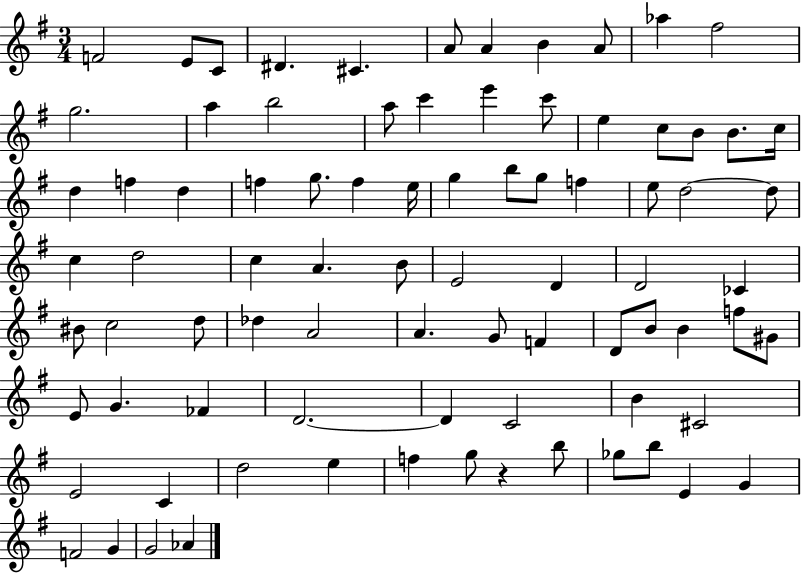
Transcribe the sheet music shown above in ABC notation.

X:1
T:
M:3/4
L:1/8
K:G
=F4 E C | ^D3 ^C3 | A A2 B2 A | _a2 f4 |
g6 | a2 b4 | a c'2 e'2 c' | e2 c B B3/2 c/2 |
d2 =f2 d2 | =f2 g3/2 =f2 e/2 | g2 b g =f2 | e d4- d |
c2 d4 | c2 A3 B | E4 D2 | D4 _C2 |
^B c4 d | _d2 A4 | A3 G =F2 | D B B2 =f ^G |
E G3 _F2 | D6- | D2 C4 | B2 ^C4 |
E4 C2 | d4 e2 | =f2 g z2 b | _g b E2 =G2 |
=F4 G2 | G4 _A2 |]